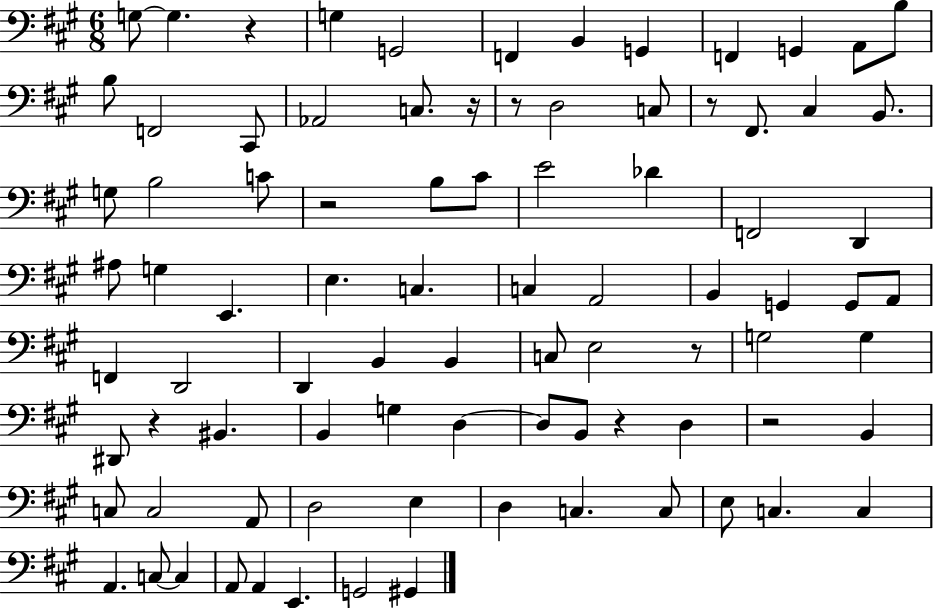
G3/e G3/q. R/q G3/q G2/h F2/q B2/q G2/q F2/q G2/q A2/e B3/e B3/e F2/h C#2/e Ab2/h C3/e. R/s R/e D3/h C3/e R/e F#2/e. C#3/q B2/e. G3/e B3/h C4/e R/h B3/e C#4/e E4/h Db4/q F2/h D2/q A#3/e G3/q E2/q. E3/q. C3/q. C3/q A2/h B2/q G2/q G2/e A2/e F2/q D2/h D2/q B2/q B2/q C3/e E3/h R/e G3/h G3/q D#2/e R/q B#2/q. B2/q G3/q D3/q D3/e B2/e R/q D3/q R/h B2/q C3/e C3/h A2/e D3/h E3/q D3/q C3/q. C3/e E3/e C3/q. C3/q A2/q. C3/e C3/q A2/e A2/q E2/q. G2/h G#2/q